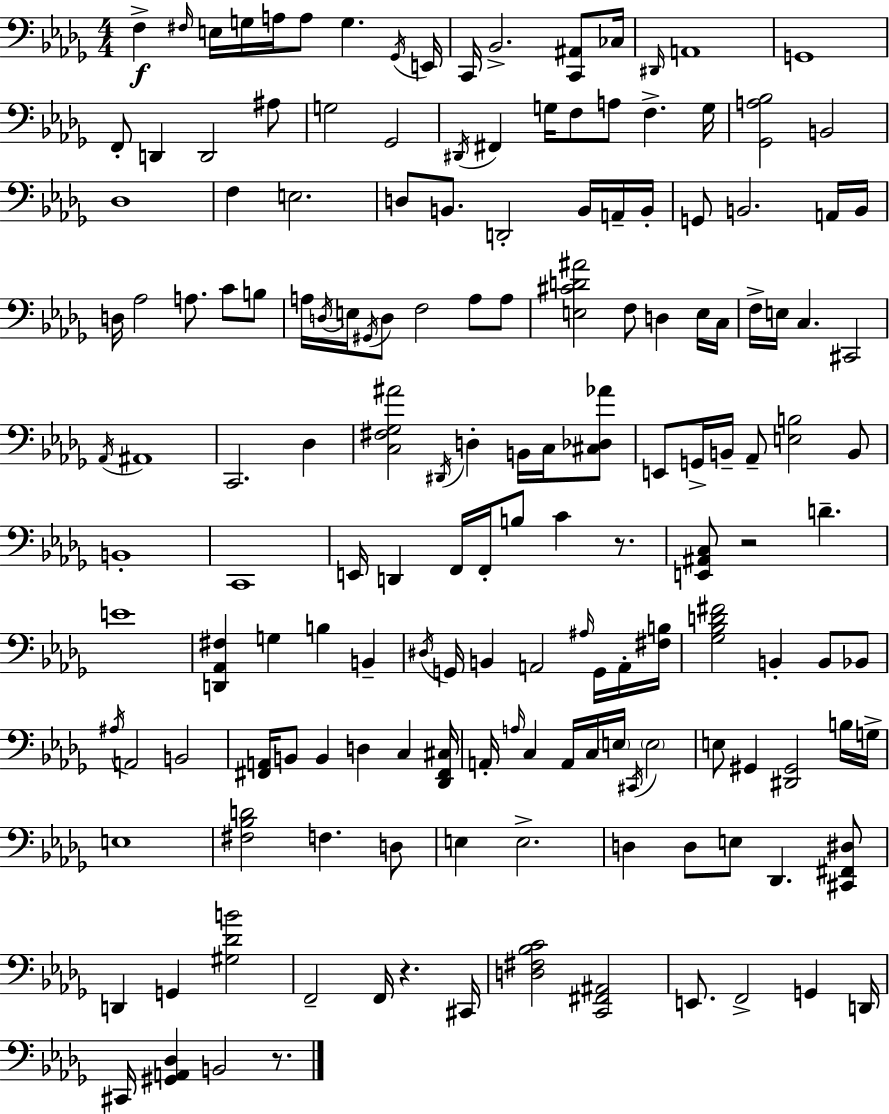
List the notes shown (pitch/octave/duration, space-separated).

F3/q {F#3/s} E3/s G3/s A3/s A3/e G3/q. {Gb2/s} E2/s C2/s Bb2/h. [C2,A#2]/e Cb3/s {D#2/s} A2/w G2/w F2/e D2/q D2/h A#3/e G3/h Gb2/h {D#2/s} F#2/q G3/s F3/e A3/e F3/q. G3/s [Gb2,A3,Bb3]/h B2/h Db3/w F3/q E3/h. D3/e B2/e. D2/h B2/s A2/s B2/s G2/e B2/h. A2/s B2/s D3/s Ab3/h A3/e. C4/e B3/e A3/s {D3/s} E3/s {G#2/s} D3/e F3/h A3/e A3/e [E3,C#4,D4,A#4]/h F3/e D3/q E3/s C3/s F3/s E3/s C3/q. C#2/h {Ab2/s} A#2/w C2/h. Db3/q [C3,F#3,Gb3,A#4]/h {D#2/s} D3/q B2/s C3/s [C#3,Db3,Ab4]/e E2/e G2/s B2/s Ab2/e [E3,B3]/h B2/e B2/w C2/w E2/s D2/q F2/s F2/s B3/e C4/q R/e. [E2,A#2,C3]/e R/h D4/q. E4/w [D2,Ab2,F#3]/q G3/q B3/q B2/q {D#3/s} G2/s B2/q A2/h {A#3/s} G2/s A2/s [F#3,B3]/s [Gb3,Bb3,D4,F#4]/h B2/q B2/e Bb2/e {A#3/s} A2/h B2/h [F#2,A2]/s B2/e B2/q D3/q C3/q [Db2,F#2,C#3]/s A2/s {A3/s} C3/q A2/s C3/s E3/s {C#2/s} E3/h E3/e G#2/q [D#2,G#2]/h B3/s G3/s E3/w [F#3,Bb3,D4]/h F3/q. D3/e E3/q E3/h. D3/q D3/e E3/e Db2/q. [C#2,F#2,D#3]/e D2/q G2/q [G#3,Db4,B4]/h F2/h F2/s R/q. C#2/s [D3,F#3,Bb3,C4]/h [C2,F#2,A#2]/h E2/e. F2/h G2/q D2/s C#2/s [G#2,A2,Db3]/q B2/h R/e.